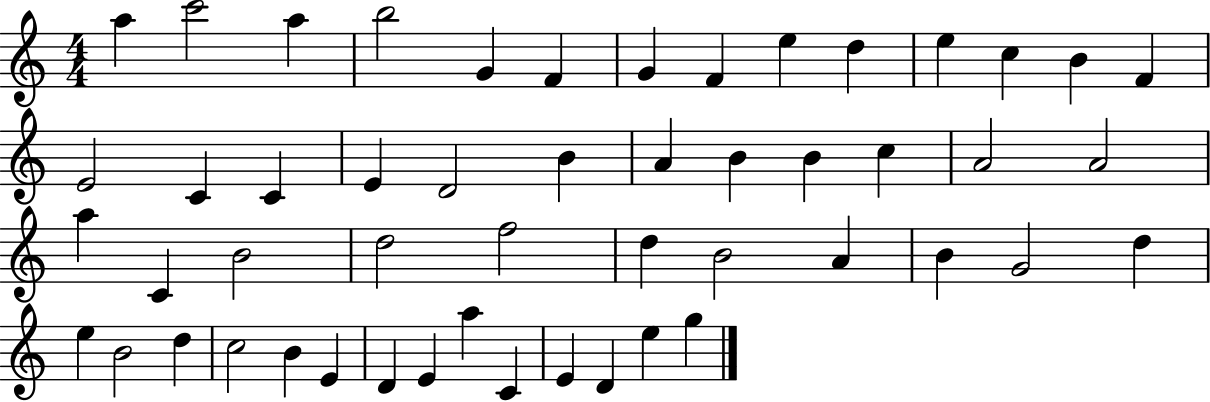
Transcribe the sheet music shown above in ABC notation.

X:1
T:
M:4/4
L:1/8
K:C
a2 c'4 a2 | b4 G2 F2 | G2 F2 e2 d2 | e2 c2 B2 F2 |
E4 C2 C2 | E2 D4 B2 | A2 B2 B2 c2 | A4 A4 |
a2 C2 B4 | d4 f4 | d2 B4 A2 | B2 G4 d2 |
e2 B4 d2 | c4 B2 E2 | D2 E2 a2 C2 | E2 D2 e2 g2 |]